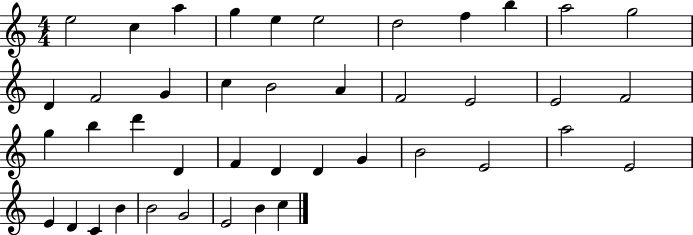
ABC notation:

X:1
T:
M:4/4
L:1/8
K:C
e4 c2 a2 | g2 e2 e4 | d4 f2 b2 | a4 g4 |
D2 F4 G2 | c2 B4 A2 | F4 E4 | E4 F4 |
g2 b2 d'2 D2 | F2 D2 D2 G2 | B4 E4 | a4 E4 |
E2 D2 C2 B2 | B4 G4 | E4 B2 c2 |]